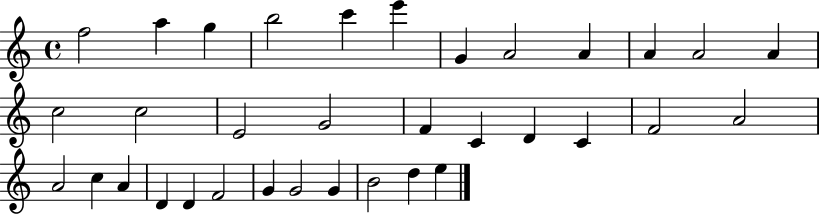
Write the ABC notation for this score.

X:1
T:
M:C
L:1/8
K:C
f4 a2 g2 | b4 c'2 e'2 | G2 A4 A2 | A2 A4 A2 |
c4 c4 | E4 G4 | F2 C2 D2 C2 | F4 A4 |
A4 c2 A2 | D2 D2 F4 | G2 G4 G2 | B4 d2 e2 |]